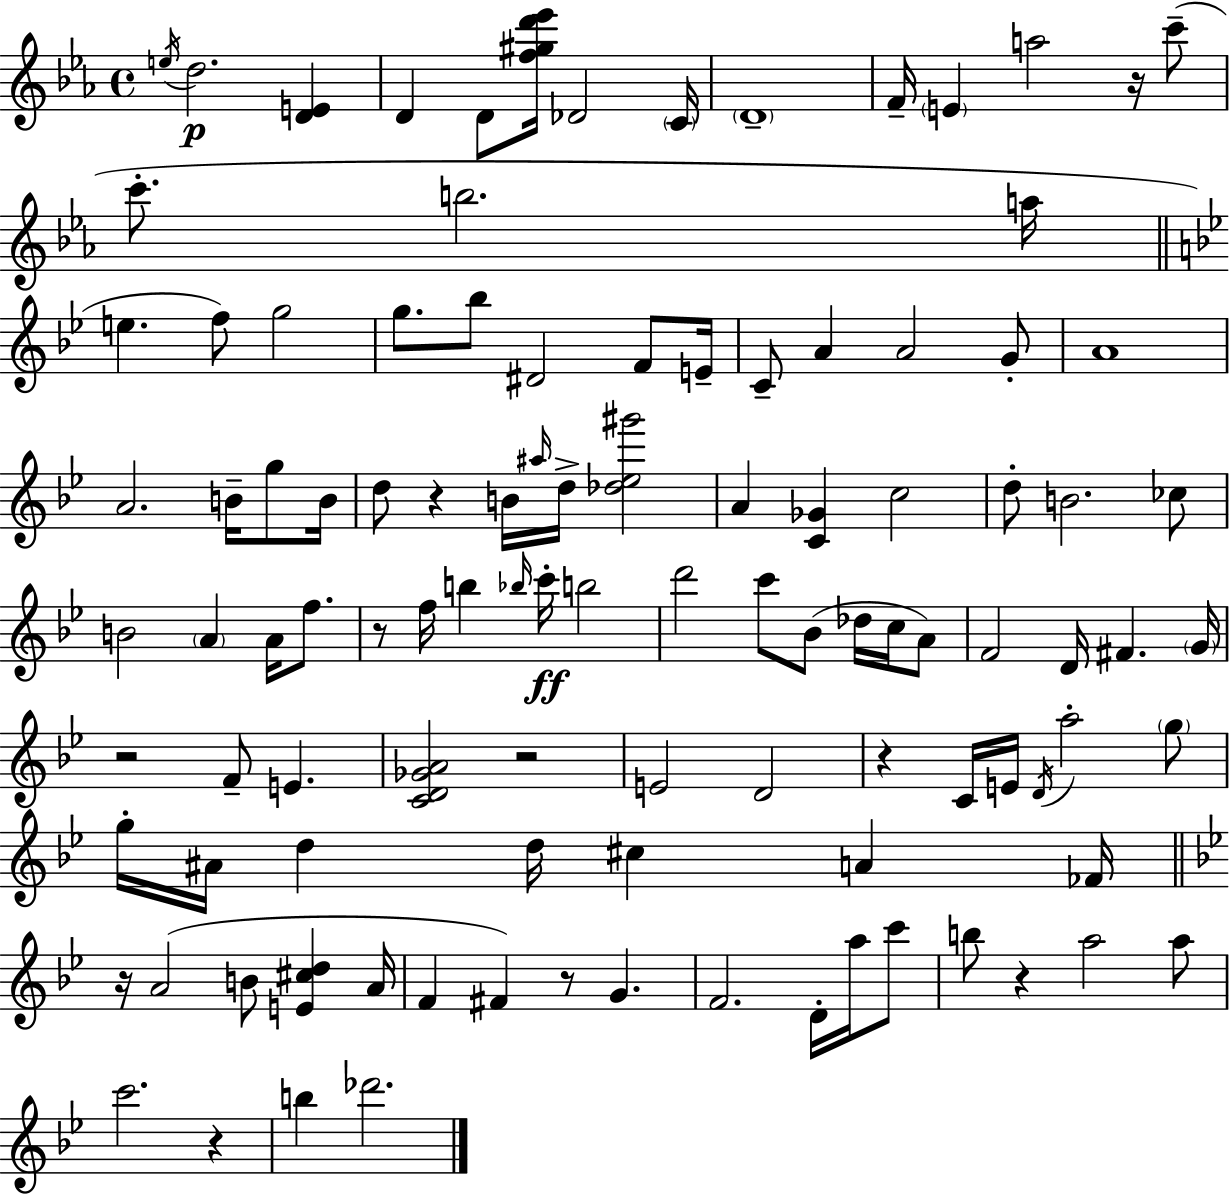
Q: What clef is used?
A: treble